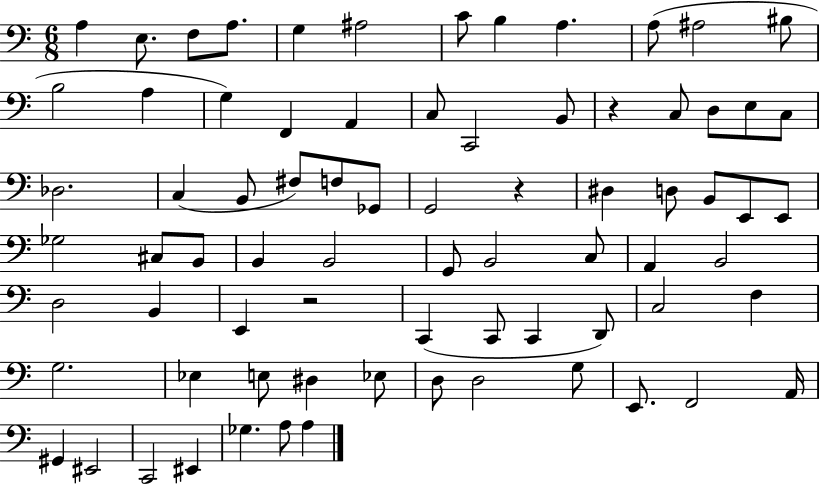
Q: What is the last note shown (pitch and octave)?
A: A3